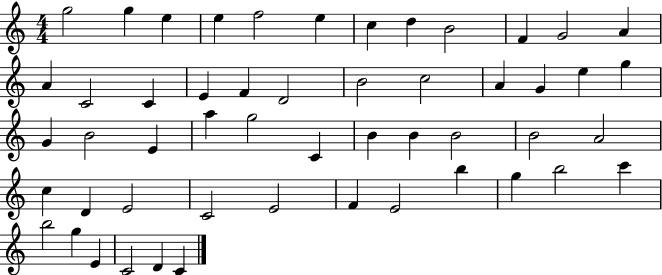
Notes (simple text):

G5/h G5/q E5/q E5/q F5/h E5/q C5/q D5/q B4/h F4/q G4/h A4/q A4/q C4/h C4/q E4/q F4/q D4/h B4/h C5/h A4/q G4/q E5/q G5/q G4/q B4/h E4/q A5/q G5/h C4/q B4/q B4/q B4/h B4/h A4/h C5/q D4/q E4/h C4/h E4/h F4/q E4/h B5/q G5/q B5/h C6/q B5/h G5/q E4/q C4/h D4/q C4/q